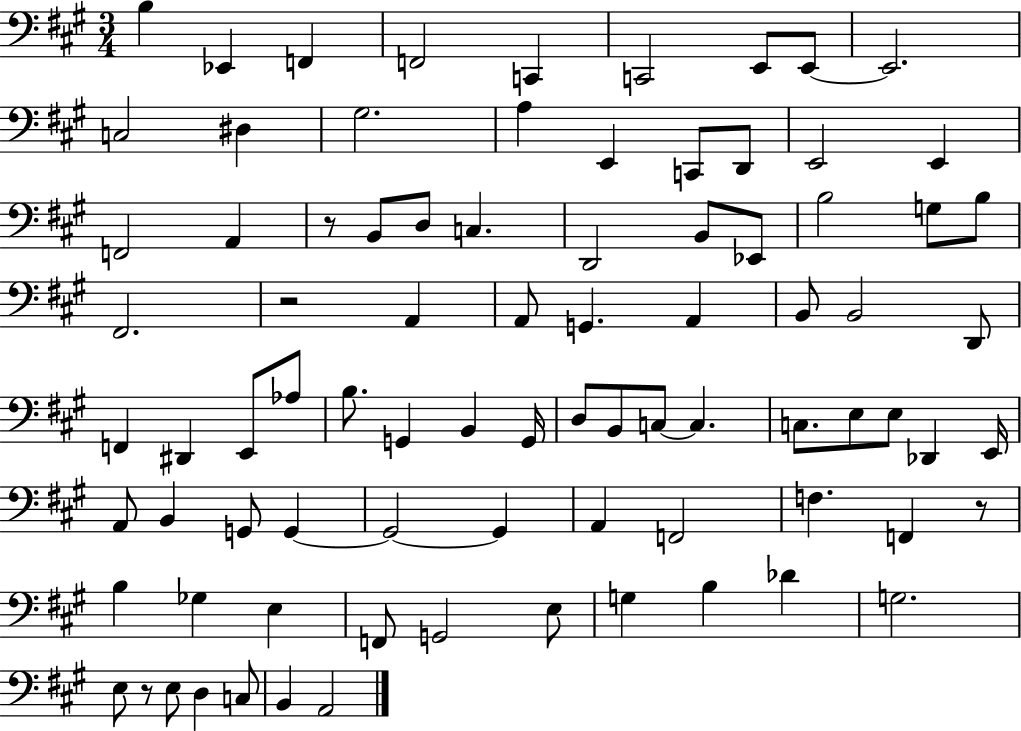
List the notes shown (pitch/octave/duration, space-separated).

B3/q Eb2/q F2/q F2/h C2/q C2/h E2/e E2/e E2/h. C3/h D#3/q G#3/h. A3/q E2/q C2/e D2/e E2/h E2/q F2/h A2/q R/e B2/e D3/e C3/q. D2/h B2/e Eb2/e B3/h G3/e B3/e F#2/h. R/h A2/q A2/e G2/q. A2/q B2/e B2/h D2/e F2/q D#2/q E2/e Ab3/e B3/e. G2/q B2/q G2/s D3/e B2/e C3/e C3/q. C3/e. E3/e E3/e Db2/q E2/s A2/e B2/q G2/e G2/q G2/h G2/q A2/q F2/h F3/q. F2/q R/e B3/q Gb3/q E3/q F2/e G2/h E3/e G3/q B3/q Db4/q G3/h. E3/e R/e E3/e D3/q C3/e B2/q A2/h